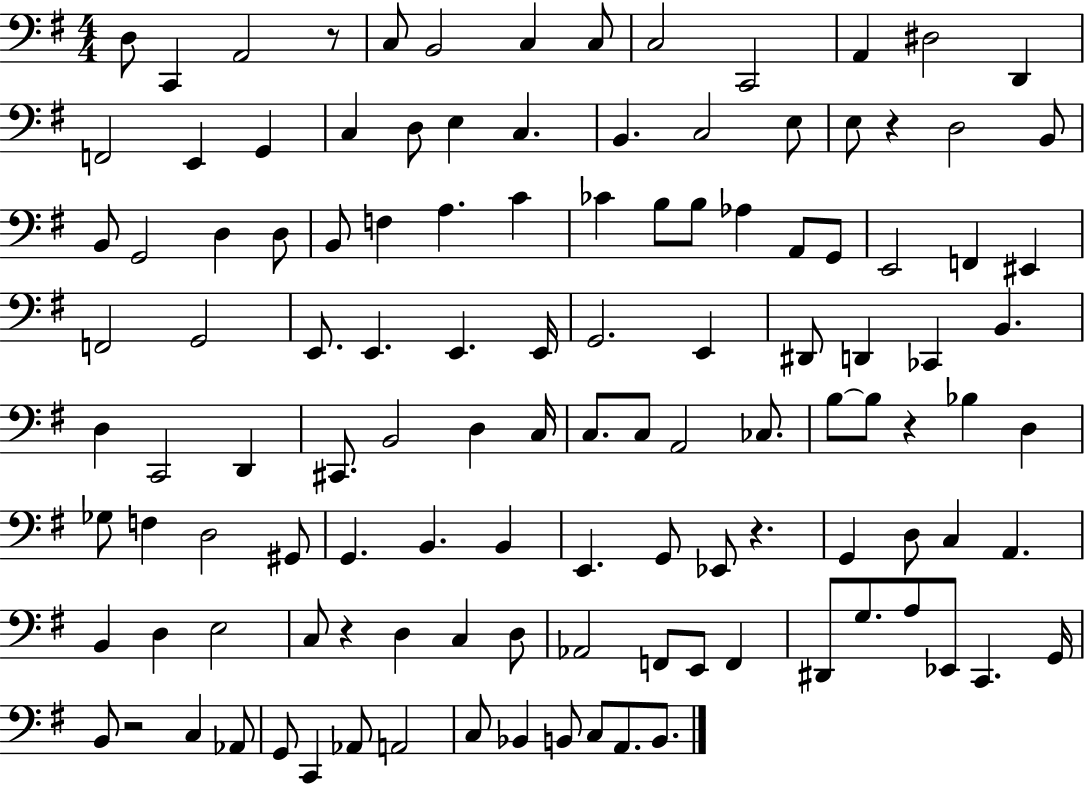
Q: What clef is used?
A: bass